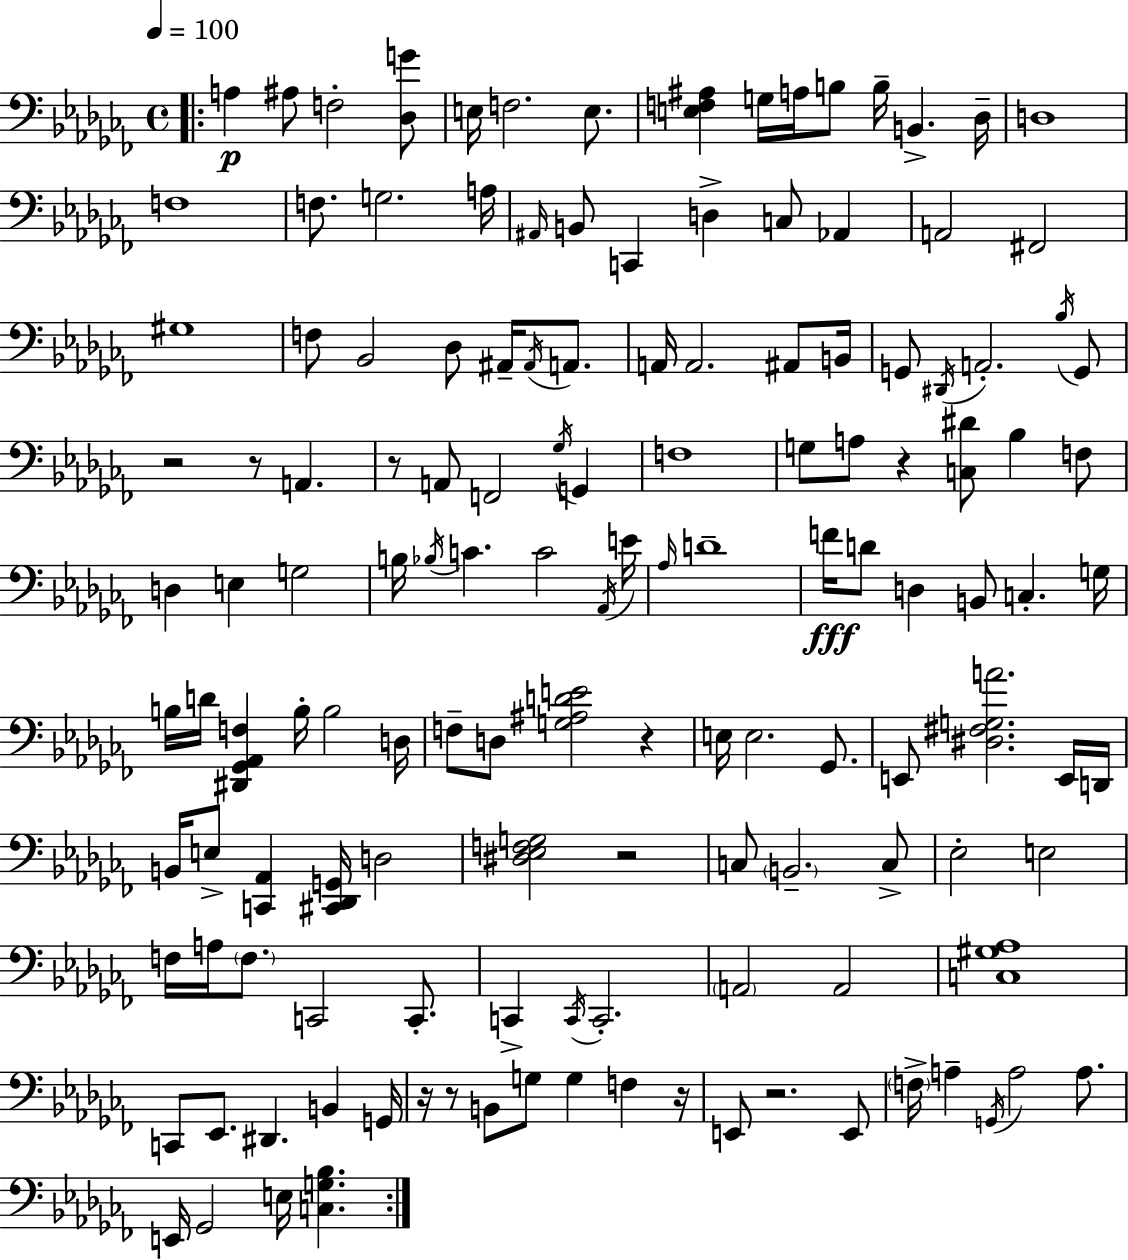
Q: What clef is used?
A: bass